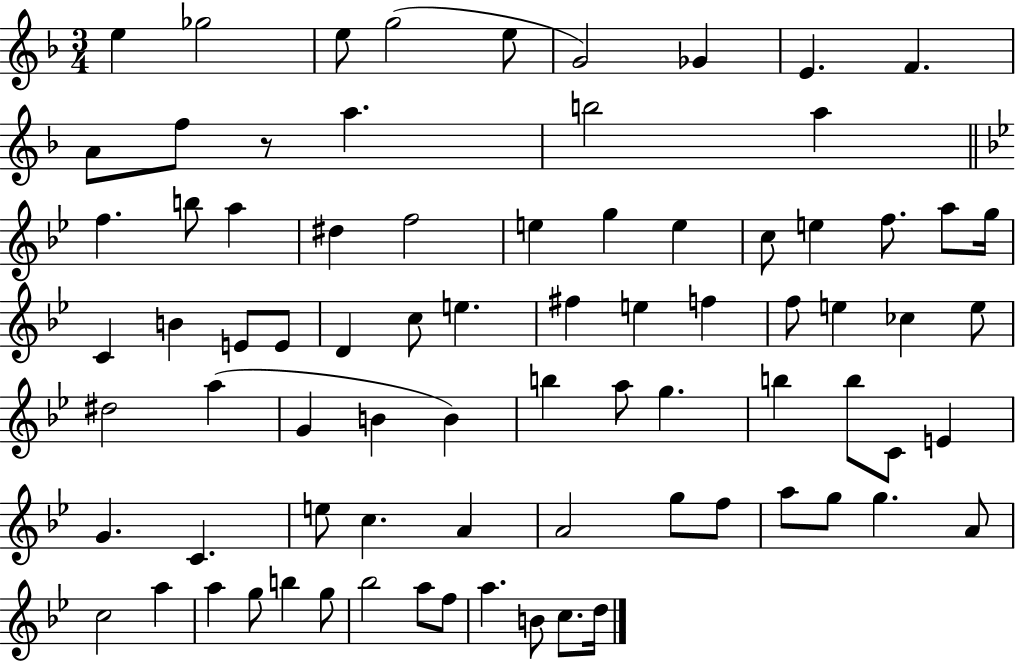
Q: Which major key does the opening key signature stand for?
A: F major